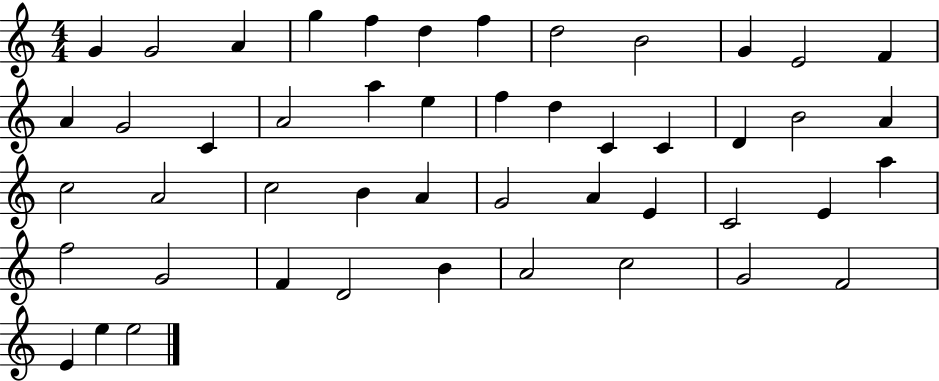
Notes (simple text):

G4/q G4/h A4/q G5/q F5/q D5/q F5/q D5/h B4/h G4/q E4/h F4/q A4/q G4/h C4/q A4/h A5/q E5/q F5/q D5/q C4/q C4/q D4/q B4/h A4/q C5/h A4/h C5/h B4/q A4/q G4/h A4/q E4/q C4/h E4/q A5/q F5/h G4/h F4/q D4/h B4/q A4/h C5/h G4/h F4/h E4/q E5/q E5/h